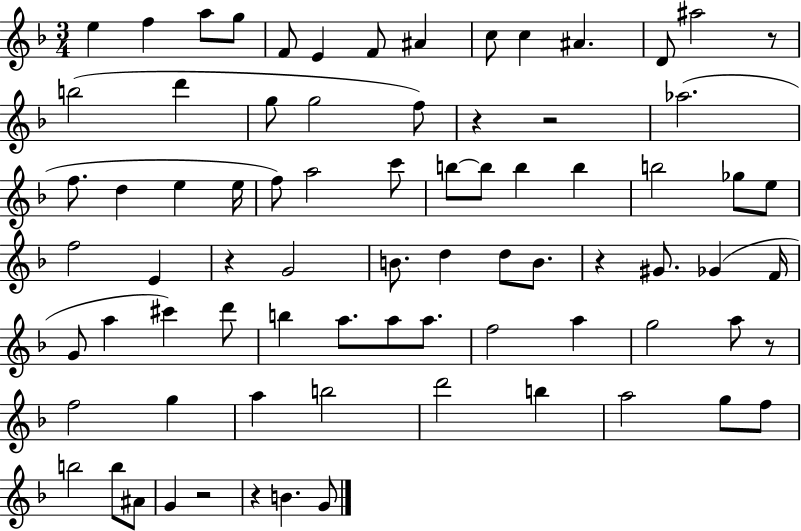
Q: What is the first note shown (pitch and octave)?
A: E5